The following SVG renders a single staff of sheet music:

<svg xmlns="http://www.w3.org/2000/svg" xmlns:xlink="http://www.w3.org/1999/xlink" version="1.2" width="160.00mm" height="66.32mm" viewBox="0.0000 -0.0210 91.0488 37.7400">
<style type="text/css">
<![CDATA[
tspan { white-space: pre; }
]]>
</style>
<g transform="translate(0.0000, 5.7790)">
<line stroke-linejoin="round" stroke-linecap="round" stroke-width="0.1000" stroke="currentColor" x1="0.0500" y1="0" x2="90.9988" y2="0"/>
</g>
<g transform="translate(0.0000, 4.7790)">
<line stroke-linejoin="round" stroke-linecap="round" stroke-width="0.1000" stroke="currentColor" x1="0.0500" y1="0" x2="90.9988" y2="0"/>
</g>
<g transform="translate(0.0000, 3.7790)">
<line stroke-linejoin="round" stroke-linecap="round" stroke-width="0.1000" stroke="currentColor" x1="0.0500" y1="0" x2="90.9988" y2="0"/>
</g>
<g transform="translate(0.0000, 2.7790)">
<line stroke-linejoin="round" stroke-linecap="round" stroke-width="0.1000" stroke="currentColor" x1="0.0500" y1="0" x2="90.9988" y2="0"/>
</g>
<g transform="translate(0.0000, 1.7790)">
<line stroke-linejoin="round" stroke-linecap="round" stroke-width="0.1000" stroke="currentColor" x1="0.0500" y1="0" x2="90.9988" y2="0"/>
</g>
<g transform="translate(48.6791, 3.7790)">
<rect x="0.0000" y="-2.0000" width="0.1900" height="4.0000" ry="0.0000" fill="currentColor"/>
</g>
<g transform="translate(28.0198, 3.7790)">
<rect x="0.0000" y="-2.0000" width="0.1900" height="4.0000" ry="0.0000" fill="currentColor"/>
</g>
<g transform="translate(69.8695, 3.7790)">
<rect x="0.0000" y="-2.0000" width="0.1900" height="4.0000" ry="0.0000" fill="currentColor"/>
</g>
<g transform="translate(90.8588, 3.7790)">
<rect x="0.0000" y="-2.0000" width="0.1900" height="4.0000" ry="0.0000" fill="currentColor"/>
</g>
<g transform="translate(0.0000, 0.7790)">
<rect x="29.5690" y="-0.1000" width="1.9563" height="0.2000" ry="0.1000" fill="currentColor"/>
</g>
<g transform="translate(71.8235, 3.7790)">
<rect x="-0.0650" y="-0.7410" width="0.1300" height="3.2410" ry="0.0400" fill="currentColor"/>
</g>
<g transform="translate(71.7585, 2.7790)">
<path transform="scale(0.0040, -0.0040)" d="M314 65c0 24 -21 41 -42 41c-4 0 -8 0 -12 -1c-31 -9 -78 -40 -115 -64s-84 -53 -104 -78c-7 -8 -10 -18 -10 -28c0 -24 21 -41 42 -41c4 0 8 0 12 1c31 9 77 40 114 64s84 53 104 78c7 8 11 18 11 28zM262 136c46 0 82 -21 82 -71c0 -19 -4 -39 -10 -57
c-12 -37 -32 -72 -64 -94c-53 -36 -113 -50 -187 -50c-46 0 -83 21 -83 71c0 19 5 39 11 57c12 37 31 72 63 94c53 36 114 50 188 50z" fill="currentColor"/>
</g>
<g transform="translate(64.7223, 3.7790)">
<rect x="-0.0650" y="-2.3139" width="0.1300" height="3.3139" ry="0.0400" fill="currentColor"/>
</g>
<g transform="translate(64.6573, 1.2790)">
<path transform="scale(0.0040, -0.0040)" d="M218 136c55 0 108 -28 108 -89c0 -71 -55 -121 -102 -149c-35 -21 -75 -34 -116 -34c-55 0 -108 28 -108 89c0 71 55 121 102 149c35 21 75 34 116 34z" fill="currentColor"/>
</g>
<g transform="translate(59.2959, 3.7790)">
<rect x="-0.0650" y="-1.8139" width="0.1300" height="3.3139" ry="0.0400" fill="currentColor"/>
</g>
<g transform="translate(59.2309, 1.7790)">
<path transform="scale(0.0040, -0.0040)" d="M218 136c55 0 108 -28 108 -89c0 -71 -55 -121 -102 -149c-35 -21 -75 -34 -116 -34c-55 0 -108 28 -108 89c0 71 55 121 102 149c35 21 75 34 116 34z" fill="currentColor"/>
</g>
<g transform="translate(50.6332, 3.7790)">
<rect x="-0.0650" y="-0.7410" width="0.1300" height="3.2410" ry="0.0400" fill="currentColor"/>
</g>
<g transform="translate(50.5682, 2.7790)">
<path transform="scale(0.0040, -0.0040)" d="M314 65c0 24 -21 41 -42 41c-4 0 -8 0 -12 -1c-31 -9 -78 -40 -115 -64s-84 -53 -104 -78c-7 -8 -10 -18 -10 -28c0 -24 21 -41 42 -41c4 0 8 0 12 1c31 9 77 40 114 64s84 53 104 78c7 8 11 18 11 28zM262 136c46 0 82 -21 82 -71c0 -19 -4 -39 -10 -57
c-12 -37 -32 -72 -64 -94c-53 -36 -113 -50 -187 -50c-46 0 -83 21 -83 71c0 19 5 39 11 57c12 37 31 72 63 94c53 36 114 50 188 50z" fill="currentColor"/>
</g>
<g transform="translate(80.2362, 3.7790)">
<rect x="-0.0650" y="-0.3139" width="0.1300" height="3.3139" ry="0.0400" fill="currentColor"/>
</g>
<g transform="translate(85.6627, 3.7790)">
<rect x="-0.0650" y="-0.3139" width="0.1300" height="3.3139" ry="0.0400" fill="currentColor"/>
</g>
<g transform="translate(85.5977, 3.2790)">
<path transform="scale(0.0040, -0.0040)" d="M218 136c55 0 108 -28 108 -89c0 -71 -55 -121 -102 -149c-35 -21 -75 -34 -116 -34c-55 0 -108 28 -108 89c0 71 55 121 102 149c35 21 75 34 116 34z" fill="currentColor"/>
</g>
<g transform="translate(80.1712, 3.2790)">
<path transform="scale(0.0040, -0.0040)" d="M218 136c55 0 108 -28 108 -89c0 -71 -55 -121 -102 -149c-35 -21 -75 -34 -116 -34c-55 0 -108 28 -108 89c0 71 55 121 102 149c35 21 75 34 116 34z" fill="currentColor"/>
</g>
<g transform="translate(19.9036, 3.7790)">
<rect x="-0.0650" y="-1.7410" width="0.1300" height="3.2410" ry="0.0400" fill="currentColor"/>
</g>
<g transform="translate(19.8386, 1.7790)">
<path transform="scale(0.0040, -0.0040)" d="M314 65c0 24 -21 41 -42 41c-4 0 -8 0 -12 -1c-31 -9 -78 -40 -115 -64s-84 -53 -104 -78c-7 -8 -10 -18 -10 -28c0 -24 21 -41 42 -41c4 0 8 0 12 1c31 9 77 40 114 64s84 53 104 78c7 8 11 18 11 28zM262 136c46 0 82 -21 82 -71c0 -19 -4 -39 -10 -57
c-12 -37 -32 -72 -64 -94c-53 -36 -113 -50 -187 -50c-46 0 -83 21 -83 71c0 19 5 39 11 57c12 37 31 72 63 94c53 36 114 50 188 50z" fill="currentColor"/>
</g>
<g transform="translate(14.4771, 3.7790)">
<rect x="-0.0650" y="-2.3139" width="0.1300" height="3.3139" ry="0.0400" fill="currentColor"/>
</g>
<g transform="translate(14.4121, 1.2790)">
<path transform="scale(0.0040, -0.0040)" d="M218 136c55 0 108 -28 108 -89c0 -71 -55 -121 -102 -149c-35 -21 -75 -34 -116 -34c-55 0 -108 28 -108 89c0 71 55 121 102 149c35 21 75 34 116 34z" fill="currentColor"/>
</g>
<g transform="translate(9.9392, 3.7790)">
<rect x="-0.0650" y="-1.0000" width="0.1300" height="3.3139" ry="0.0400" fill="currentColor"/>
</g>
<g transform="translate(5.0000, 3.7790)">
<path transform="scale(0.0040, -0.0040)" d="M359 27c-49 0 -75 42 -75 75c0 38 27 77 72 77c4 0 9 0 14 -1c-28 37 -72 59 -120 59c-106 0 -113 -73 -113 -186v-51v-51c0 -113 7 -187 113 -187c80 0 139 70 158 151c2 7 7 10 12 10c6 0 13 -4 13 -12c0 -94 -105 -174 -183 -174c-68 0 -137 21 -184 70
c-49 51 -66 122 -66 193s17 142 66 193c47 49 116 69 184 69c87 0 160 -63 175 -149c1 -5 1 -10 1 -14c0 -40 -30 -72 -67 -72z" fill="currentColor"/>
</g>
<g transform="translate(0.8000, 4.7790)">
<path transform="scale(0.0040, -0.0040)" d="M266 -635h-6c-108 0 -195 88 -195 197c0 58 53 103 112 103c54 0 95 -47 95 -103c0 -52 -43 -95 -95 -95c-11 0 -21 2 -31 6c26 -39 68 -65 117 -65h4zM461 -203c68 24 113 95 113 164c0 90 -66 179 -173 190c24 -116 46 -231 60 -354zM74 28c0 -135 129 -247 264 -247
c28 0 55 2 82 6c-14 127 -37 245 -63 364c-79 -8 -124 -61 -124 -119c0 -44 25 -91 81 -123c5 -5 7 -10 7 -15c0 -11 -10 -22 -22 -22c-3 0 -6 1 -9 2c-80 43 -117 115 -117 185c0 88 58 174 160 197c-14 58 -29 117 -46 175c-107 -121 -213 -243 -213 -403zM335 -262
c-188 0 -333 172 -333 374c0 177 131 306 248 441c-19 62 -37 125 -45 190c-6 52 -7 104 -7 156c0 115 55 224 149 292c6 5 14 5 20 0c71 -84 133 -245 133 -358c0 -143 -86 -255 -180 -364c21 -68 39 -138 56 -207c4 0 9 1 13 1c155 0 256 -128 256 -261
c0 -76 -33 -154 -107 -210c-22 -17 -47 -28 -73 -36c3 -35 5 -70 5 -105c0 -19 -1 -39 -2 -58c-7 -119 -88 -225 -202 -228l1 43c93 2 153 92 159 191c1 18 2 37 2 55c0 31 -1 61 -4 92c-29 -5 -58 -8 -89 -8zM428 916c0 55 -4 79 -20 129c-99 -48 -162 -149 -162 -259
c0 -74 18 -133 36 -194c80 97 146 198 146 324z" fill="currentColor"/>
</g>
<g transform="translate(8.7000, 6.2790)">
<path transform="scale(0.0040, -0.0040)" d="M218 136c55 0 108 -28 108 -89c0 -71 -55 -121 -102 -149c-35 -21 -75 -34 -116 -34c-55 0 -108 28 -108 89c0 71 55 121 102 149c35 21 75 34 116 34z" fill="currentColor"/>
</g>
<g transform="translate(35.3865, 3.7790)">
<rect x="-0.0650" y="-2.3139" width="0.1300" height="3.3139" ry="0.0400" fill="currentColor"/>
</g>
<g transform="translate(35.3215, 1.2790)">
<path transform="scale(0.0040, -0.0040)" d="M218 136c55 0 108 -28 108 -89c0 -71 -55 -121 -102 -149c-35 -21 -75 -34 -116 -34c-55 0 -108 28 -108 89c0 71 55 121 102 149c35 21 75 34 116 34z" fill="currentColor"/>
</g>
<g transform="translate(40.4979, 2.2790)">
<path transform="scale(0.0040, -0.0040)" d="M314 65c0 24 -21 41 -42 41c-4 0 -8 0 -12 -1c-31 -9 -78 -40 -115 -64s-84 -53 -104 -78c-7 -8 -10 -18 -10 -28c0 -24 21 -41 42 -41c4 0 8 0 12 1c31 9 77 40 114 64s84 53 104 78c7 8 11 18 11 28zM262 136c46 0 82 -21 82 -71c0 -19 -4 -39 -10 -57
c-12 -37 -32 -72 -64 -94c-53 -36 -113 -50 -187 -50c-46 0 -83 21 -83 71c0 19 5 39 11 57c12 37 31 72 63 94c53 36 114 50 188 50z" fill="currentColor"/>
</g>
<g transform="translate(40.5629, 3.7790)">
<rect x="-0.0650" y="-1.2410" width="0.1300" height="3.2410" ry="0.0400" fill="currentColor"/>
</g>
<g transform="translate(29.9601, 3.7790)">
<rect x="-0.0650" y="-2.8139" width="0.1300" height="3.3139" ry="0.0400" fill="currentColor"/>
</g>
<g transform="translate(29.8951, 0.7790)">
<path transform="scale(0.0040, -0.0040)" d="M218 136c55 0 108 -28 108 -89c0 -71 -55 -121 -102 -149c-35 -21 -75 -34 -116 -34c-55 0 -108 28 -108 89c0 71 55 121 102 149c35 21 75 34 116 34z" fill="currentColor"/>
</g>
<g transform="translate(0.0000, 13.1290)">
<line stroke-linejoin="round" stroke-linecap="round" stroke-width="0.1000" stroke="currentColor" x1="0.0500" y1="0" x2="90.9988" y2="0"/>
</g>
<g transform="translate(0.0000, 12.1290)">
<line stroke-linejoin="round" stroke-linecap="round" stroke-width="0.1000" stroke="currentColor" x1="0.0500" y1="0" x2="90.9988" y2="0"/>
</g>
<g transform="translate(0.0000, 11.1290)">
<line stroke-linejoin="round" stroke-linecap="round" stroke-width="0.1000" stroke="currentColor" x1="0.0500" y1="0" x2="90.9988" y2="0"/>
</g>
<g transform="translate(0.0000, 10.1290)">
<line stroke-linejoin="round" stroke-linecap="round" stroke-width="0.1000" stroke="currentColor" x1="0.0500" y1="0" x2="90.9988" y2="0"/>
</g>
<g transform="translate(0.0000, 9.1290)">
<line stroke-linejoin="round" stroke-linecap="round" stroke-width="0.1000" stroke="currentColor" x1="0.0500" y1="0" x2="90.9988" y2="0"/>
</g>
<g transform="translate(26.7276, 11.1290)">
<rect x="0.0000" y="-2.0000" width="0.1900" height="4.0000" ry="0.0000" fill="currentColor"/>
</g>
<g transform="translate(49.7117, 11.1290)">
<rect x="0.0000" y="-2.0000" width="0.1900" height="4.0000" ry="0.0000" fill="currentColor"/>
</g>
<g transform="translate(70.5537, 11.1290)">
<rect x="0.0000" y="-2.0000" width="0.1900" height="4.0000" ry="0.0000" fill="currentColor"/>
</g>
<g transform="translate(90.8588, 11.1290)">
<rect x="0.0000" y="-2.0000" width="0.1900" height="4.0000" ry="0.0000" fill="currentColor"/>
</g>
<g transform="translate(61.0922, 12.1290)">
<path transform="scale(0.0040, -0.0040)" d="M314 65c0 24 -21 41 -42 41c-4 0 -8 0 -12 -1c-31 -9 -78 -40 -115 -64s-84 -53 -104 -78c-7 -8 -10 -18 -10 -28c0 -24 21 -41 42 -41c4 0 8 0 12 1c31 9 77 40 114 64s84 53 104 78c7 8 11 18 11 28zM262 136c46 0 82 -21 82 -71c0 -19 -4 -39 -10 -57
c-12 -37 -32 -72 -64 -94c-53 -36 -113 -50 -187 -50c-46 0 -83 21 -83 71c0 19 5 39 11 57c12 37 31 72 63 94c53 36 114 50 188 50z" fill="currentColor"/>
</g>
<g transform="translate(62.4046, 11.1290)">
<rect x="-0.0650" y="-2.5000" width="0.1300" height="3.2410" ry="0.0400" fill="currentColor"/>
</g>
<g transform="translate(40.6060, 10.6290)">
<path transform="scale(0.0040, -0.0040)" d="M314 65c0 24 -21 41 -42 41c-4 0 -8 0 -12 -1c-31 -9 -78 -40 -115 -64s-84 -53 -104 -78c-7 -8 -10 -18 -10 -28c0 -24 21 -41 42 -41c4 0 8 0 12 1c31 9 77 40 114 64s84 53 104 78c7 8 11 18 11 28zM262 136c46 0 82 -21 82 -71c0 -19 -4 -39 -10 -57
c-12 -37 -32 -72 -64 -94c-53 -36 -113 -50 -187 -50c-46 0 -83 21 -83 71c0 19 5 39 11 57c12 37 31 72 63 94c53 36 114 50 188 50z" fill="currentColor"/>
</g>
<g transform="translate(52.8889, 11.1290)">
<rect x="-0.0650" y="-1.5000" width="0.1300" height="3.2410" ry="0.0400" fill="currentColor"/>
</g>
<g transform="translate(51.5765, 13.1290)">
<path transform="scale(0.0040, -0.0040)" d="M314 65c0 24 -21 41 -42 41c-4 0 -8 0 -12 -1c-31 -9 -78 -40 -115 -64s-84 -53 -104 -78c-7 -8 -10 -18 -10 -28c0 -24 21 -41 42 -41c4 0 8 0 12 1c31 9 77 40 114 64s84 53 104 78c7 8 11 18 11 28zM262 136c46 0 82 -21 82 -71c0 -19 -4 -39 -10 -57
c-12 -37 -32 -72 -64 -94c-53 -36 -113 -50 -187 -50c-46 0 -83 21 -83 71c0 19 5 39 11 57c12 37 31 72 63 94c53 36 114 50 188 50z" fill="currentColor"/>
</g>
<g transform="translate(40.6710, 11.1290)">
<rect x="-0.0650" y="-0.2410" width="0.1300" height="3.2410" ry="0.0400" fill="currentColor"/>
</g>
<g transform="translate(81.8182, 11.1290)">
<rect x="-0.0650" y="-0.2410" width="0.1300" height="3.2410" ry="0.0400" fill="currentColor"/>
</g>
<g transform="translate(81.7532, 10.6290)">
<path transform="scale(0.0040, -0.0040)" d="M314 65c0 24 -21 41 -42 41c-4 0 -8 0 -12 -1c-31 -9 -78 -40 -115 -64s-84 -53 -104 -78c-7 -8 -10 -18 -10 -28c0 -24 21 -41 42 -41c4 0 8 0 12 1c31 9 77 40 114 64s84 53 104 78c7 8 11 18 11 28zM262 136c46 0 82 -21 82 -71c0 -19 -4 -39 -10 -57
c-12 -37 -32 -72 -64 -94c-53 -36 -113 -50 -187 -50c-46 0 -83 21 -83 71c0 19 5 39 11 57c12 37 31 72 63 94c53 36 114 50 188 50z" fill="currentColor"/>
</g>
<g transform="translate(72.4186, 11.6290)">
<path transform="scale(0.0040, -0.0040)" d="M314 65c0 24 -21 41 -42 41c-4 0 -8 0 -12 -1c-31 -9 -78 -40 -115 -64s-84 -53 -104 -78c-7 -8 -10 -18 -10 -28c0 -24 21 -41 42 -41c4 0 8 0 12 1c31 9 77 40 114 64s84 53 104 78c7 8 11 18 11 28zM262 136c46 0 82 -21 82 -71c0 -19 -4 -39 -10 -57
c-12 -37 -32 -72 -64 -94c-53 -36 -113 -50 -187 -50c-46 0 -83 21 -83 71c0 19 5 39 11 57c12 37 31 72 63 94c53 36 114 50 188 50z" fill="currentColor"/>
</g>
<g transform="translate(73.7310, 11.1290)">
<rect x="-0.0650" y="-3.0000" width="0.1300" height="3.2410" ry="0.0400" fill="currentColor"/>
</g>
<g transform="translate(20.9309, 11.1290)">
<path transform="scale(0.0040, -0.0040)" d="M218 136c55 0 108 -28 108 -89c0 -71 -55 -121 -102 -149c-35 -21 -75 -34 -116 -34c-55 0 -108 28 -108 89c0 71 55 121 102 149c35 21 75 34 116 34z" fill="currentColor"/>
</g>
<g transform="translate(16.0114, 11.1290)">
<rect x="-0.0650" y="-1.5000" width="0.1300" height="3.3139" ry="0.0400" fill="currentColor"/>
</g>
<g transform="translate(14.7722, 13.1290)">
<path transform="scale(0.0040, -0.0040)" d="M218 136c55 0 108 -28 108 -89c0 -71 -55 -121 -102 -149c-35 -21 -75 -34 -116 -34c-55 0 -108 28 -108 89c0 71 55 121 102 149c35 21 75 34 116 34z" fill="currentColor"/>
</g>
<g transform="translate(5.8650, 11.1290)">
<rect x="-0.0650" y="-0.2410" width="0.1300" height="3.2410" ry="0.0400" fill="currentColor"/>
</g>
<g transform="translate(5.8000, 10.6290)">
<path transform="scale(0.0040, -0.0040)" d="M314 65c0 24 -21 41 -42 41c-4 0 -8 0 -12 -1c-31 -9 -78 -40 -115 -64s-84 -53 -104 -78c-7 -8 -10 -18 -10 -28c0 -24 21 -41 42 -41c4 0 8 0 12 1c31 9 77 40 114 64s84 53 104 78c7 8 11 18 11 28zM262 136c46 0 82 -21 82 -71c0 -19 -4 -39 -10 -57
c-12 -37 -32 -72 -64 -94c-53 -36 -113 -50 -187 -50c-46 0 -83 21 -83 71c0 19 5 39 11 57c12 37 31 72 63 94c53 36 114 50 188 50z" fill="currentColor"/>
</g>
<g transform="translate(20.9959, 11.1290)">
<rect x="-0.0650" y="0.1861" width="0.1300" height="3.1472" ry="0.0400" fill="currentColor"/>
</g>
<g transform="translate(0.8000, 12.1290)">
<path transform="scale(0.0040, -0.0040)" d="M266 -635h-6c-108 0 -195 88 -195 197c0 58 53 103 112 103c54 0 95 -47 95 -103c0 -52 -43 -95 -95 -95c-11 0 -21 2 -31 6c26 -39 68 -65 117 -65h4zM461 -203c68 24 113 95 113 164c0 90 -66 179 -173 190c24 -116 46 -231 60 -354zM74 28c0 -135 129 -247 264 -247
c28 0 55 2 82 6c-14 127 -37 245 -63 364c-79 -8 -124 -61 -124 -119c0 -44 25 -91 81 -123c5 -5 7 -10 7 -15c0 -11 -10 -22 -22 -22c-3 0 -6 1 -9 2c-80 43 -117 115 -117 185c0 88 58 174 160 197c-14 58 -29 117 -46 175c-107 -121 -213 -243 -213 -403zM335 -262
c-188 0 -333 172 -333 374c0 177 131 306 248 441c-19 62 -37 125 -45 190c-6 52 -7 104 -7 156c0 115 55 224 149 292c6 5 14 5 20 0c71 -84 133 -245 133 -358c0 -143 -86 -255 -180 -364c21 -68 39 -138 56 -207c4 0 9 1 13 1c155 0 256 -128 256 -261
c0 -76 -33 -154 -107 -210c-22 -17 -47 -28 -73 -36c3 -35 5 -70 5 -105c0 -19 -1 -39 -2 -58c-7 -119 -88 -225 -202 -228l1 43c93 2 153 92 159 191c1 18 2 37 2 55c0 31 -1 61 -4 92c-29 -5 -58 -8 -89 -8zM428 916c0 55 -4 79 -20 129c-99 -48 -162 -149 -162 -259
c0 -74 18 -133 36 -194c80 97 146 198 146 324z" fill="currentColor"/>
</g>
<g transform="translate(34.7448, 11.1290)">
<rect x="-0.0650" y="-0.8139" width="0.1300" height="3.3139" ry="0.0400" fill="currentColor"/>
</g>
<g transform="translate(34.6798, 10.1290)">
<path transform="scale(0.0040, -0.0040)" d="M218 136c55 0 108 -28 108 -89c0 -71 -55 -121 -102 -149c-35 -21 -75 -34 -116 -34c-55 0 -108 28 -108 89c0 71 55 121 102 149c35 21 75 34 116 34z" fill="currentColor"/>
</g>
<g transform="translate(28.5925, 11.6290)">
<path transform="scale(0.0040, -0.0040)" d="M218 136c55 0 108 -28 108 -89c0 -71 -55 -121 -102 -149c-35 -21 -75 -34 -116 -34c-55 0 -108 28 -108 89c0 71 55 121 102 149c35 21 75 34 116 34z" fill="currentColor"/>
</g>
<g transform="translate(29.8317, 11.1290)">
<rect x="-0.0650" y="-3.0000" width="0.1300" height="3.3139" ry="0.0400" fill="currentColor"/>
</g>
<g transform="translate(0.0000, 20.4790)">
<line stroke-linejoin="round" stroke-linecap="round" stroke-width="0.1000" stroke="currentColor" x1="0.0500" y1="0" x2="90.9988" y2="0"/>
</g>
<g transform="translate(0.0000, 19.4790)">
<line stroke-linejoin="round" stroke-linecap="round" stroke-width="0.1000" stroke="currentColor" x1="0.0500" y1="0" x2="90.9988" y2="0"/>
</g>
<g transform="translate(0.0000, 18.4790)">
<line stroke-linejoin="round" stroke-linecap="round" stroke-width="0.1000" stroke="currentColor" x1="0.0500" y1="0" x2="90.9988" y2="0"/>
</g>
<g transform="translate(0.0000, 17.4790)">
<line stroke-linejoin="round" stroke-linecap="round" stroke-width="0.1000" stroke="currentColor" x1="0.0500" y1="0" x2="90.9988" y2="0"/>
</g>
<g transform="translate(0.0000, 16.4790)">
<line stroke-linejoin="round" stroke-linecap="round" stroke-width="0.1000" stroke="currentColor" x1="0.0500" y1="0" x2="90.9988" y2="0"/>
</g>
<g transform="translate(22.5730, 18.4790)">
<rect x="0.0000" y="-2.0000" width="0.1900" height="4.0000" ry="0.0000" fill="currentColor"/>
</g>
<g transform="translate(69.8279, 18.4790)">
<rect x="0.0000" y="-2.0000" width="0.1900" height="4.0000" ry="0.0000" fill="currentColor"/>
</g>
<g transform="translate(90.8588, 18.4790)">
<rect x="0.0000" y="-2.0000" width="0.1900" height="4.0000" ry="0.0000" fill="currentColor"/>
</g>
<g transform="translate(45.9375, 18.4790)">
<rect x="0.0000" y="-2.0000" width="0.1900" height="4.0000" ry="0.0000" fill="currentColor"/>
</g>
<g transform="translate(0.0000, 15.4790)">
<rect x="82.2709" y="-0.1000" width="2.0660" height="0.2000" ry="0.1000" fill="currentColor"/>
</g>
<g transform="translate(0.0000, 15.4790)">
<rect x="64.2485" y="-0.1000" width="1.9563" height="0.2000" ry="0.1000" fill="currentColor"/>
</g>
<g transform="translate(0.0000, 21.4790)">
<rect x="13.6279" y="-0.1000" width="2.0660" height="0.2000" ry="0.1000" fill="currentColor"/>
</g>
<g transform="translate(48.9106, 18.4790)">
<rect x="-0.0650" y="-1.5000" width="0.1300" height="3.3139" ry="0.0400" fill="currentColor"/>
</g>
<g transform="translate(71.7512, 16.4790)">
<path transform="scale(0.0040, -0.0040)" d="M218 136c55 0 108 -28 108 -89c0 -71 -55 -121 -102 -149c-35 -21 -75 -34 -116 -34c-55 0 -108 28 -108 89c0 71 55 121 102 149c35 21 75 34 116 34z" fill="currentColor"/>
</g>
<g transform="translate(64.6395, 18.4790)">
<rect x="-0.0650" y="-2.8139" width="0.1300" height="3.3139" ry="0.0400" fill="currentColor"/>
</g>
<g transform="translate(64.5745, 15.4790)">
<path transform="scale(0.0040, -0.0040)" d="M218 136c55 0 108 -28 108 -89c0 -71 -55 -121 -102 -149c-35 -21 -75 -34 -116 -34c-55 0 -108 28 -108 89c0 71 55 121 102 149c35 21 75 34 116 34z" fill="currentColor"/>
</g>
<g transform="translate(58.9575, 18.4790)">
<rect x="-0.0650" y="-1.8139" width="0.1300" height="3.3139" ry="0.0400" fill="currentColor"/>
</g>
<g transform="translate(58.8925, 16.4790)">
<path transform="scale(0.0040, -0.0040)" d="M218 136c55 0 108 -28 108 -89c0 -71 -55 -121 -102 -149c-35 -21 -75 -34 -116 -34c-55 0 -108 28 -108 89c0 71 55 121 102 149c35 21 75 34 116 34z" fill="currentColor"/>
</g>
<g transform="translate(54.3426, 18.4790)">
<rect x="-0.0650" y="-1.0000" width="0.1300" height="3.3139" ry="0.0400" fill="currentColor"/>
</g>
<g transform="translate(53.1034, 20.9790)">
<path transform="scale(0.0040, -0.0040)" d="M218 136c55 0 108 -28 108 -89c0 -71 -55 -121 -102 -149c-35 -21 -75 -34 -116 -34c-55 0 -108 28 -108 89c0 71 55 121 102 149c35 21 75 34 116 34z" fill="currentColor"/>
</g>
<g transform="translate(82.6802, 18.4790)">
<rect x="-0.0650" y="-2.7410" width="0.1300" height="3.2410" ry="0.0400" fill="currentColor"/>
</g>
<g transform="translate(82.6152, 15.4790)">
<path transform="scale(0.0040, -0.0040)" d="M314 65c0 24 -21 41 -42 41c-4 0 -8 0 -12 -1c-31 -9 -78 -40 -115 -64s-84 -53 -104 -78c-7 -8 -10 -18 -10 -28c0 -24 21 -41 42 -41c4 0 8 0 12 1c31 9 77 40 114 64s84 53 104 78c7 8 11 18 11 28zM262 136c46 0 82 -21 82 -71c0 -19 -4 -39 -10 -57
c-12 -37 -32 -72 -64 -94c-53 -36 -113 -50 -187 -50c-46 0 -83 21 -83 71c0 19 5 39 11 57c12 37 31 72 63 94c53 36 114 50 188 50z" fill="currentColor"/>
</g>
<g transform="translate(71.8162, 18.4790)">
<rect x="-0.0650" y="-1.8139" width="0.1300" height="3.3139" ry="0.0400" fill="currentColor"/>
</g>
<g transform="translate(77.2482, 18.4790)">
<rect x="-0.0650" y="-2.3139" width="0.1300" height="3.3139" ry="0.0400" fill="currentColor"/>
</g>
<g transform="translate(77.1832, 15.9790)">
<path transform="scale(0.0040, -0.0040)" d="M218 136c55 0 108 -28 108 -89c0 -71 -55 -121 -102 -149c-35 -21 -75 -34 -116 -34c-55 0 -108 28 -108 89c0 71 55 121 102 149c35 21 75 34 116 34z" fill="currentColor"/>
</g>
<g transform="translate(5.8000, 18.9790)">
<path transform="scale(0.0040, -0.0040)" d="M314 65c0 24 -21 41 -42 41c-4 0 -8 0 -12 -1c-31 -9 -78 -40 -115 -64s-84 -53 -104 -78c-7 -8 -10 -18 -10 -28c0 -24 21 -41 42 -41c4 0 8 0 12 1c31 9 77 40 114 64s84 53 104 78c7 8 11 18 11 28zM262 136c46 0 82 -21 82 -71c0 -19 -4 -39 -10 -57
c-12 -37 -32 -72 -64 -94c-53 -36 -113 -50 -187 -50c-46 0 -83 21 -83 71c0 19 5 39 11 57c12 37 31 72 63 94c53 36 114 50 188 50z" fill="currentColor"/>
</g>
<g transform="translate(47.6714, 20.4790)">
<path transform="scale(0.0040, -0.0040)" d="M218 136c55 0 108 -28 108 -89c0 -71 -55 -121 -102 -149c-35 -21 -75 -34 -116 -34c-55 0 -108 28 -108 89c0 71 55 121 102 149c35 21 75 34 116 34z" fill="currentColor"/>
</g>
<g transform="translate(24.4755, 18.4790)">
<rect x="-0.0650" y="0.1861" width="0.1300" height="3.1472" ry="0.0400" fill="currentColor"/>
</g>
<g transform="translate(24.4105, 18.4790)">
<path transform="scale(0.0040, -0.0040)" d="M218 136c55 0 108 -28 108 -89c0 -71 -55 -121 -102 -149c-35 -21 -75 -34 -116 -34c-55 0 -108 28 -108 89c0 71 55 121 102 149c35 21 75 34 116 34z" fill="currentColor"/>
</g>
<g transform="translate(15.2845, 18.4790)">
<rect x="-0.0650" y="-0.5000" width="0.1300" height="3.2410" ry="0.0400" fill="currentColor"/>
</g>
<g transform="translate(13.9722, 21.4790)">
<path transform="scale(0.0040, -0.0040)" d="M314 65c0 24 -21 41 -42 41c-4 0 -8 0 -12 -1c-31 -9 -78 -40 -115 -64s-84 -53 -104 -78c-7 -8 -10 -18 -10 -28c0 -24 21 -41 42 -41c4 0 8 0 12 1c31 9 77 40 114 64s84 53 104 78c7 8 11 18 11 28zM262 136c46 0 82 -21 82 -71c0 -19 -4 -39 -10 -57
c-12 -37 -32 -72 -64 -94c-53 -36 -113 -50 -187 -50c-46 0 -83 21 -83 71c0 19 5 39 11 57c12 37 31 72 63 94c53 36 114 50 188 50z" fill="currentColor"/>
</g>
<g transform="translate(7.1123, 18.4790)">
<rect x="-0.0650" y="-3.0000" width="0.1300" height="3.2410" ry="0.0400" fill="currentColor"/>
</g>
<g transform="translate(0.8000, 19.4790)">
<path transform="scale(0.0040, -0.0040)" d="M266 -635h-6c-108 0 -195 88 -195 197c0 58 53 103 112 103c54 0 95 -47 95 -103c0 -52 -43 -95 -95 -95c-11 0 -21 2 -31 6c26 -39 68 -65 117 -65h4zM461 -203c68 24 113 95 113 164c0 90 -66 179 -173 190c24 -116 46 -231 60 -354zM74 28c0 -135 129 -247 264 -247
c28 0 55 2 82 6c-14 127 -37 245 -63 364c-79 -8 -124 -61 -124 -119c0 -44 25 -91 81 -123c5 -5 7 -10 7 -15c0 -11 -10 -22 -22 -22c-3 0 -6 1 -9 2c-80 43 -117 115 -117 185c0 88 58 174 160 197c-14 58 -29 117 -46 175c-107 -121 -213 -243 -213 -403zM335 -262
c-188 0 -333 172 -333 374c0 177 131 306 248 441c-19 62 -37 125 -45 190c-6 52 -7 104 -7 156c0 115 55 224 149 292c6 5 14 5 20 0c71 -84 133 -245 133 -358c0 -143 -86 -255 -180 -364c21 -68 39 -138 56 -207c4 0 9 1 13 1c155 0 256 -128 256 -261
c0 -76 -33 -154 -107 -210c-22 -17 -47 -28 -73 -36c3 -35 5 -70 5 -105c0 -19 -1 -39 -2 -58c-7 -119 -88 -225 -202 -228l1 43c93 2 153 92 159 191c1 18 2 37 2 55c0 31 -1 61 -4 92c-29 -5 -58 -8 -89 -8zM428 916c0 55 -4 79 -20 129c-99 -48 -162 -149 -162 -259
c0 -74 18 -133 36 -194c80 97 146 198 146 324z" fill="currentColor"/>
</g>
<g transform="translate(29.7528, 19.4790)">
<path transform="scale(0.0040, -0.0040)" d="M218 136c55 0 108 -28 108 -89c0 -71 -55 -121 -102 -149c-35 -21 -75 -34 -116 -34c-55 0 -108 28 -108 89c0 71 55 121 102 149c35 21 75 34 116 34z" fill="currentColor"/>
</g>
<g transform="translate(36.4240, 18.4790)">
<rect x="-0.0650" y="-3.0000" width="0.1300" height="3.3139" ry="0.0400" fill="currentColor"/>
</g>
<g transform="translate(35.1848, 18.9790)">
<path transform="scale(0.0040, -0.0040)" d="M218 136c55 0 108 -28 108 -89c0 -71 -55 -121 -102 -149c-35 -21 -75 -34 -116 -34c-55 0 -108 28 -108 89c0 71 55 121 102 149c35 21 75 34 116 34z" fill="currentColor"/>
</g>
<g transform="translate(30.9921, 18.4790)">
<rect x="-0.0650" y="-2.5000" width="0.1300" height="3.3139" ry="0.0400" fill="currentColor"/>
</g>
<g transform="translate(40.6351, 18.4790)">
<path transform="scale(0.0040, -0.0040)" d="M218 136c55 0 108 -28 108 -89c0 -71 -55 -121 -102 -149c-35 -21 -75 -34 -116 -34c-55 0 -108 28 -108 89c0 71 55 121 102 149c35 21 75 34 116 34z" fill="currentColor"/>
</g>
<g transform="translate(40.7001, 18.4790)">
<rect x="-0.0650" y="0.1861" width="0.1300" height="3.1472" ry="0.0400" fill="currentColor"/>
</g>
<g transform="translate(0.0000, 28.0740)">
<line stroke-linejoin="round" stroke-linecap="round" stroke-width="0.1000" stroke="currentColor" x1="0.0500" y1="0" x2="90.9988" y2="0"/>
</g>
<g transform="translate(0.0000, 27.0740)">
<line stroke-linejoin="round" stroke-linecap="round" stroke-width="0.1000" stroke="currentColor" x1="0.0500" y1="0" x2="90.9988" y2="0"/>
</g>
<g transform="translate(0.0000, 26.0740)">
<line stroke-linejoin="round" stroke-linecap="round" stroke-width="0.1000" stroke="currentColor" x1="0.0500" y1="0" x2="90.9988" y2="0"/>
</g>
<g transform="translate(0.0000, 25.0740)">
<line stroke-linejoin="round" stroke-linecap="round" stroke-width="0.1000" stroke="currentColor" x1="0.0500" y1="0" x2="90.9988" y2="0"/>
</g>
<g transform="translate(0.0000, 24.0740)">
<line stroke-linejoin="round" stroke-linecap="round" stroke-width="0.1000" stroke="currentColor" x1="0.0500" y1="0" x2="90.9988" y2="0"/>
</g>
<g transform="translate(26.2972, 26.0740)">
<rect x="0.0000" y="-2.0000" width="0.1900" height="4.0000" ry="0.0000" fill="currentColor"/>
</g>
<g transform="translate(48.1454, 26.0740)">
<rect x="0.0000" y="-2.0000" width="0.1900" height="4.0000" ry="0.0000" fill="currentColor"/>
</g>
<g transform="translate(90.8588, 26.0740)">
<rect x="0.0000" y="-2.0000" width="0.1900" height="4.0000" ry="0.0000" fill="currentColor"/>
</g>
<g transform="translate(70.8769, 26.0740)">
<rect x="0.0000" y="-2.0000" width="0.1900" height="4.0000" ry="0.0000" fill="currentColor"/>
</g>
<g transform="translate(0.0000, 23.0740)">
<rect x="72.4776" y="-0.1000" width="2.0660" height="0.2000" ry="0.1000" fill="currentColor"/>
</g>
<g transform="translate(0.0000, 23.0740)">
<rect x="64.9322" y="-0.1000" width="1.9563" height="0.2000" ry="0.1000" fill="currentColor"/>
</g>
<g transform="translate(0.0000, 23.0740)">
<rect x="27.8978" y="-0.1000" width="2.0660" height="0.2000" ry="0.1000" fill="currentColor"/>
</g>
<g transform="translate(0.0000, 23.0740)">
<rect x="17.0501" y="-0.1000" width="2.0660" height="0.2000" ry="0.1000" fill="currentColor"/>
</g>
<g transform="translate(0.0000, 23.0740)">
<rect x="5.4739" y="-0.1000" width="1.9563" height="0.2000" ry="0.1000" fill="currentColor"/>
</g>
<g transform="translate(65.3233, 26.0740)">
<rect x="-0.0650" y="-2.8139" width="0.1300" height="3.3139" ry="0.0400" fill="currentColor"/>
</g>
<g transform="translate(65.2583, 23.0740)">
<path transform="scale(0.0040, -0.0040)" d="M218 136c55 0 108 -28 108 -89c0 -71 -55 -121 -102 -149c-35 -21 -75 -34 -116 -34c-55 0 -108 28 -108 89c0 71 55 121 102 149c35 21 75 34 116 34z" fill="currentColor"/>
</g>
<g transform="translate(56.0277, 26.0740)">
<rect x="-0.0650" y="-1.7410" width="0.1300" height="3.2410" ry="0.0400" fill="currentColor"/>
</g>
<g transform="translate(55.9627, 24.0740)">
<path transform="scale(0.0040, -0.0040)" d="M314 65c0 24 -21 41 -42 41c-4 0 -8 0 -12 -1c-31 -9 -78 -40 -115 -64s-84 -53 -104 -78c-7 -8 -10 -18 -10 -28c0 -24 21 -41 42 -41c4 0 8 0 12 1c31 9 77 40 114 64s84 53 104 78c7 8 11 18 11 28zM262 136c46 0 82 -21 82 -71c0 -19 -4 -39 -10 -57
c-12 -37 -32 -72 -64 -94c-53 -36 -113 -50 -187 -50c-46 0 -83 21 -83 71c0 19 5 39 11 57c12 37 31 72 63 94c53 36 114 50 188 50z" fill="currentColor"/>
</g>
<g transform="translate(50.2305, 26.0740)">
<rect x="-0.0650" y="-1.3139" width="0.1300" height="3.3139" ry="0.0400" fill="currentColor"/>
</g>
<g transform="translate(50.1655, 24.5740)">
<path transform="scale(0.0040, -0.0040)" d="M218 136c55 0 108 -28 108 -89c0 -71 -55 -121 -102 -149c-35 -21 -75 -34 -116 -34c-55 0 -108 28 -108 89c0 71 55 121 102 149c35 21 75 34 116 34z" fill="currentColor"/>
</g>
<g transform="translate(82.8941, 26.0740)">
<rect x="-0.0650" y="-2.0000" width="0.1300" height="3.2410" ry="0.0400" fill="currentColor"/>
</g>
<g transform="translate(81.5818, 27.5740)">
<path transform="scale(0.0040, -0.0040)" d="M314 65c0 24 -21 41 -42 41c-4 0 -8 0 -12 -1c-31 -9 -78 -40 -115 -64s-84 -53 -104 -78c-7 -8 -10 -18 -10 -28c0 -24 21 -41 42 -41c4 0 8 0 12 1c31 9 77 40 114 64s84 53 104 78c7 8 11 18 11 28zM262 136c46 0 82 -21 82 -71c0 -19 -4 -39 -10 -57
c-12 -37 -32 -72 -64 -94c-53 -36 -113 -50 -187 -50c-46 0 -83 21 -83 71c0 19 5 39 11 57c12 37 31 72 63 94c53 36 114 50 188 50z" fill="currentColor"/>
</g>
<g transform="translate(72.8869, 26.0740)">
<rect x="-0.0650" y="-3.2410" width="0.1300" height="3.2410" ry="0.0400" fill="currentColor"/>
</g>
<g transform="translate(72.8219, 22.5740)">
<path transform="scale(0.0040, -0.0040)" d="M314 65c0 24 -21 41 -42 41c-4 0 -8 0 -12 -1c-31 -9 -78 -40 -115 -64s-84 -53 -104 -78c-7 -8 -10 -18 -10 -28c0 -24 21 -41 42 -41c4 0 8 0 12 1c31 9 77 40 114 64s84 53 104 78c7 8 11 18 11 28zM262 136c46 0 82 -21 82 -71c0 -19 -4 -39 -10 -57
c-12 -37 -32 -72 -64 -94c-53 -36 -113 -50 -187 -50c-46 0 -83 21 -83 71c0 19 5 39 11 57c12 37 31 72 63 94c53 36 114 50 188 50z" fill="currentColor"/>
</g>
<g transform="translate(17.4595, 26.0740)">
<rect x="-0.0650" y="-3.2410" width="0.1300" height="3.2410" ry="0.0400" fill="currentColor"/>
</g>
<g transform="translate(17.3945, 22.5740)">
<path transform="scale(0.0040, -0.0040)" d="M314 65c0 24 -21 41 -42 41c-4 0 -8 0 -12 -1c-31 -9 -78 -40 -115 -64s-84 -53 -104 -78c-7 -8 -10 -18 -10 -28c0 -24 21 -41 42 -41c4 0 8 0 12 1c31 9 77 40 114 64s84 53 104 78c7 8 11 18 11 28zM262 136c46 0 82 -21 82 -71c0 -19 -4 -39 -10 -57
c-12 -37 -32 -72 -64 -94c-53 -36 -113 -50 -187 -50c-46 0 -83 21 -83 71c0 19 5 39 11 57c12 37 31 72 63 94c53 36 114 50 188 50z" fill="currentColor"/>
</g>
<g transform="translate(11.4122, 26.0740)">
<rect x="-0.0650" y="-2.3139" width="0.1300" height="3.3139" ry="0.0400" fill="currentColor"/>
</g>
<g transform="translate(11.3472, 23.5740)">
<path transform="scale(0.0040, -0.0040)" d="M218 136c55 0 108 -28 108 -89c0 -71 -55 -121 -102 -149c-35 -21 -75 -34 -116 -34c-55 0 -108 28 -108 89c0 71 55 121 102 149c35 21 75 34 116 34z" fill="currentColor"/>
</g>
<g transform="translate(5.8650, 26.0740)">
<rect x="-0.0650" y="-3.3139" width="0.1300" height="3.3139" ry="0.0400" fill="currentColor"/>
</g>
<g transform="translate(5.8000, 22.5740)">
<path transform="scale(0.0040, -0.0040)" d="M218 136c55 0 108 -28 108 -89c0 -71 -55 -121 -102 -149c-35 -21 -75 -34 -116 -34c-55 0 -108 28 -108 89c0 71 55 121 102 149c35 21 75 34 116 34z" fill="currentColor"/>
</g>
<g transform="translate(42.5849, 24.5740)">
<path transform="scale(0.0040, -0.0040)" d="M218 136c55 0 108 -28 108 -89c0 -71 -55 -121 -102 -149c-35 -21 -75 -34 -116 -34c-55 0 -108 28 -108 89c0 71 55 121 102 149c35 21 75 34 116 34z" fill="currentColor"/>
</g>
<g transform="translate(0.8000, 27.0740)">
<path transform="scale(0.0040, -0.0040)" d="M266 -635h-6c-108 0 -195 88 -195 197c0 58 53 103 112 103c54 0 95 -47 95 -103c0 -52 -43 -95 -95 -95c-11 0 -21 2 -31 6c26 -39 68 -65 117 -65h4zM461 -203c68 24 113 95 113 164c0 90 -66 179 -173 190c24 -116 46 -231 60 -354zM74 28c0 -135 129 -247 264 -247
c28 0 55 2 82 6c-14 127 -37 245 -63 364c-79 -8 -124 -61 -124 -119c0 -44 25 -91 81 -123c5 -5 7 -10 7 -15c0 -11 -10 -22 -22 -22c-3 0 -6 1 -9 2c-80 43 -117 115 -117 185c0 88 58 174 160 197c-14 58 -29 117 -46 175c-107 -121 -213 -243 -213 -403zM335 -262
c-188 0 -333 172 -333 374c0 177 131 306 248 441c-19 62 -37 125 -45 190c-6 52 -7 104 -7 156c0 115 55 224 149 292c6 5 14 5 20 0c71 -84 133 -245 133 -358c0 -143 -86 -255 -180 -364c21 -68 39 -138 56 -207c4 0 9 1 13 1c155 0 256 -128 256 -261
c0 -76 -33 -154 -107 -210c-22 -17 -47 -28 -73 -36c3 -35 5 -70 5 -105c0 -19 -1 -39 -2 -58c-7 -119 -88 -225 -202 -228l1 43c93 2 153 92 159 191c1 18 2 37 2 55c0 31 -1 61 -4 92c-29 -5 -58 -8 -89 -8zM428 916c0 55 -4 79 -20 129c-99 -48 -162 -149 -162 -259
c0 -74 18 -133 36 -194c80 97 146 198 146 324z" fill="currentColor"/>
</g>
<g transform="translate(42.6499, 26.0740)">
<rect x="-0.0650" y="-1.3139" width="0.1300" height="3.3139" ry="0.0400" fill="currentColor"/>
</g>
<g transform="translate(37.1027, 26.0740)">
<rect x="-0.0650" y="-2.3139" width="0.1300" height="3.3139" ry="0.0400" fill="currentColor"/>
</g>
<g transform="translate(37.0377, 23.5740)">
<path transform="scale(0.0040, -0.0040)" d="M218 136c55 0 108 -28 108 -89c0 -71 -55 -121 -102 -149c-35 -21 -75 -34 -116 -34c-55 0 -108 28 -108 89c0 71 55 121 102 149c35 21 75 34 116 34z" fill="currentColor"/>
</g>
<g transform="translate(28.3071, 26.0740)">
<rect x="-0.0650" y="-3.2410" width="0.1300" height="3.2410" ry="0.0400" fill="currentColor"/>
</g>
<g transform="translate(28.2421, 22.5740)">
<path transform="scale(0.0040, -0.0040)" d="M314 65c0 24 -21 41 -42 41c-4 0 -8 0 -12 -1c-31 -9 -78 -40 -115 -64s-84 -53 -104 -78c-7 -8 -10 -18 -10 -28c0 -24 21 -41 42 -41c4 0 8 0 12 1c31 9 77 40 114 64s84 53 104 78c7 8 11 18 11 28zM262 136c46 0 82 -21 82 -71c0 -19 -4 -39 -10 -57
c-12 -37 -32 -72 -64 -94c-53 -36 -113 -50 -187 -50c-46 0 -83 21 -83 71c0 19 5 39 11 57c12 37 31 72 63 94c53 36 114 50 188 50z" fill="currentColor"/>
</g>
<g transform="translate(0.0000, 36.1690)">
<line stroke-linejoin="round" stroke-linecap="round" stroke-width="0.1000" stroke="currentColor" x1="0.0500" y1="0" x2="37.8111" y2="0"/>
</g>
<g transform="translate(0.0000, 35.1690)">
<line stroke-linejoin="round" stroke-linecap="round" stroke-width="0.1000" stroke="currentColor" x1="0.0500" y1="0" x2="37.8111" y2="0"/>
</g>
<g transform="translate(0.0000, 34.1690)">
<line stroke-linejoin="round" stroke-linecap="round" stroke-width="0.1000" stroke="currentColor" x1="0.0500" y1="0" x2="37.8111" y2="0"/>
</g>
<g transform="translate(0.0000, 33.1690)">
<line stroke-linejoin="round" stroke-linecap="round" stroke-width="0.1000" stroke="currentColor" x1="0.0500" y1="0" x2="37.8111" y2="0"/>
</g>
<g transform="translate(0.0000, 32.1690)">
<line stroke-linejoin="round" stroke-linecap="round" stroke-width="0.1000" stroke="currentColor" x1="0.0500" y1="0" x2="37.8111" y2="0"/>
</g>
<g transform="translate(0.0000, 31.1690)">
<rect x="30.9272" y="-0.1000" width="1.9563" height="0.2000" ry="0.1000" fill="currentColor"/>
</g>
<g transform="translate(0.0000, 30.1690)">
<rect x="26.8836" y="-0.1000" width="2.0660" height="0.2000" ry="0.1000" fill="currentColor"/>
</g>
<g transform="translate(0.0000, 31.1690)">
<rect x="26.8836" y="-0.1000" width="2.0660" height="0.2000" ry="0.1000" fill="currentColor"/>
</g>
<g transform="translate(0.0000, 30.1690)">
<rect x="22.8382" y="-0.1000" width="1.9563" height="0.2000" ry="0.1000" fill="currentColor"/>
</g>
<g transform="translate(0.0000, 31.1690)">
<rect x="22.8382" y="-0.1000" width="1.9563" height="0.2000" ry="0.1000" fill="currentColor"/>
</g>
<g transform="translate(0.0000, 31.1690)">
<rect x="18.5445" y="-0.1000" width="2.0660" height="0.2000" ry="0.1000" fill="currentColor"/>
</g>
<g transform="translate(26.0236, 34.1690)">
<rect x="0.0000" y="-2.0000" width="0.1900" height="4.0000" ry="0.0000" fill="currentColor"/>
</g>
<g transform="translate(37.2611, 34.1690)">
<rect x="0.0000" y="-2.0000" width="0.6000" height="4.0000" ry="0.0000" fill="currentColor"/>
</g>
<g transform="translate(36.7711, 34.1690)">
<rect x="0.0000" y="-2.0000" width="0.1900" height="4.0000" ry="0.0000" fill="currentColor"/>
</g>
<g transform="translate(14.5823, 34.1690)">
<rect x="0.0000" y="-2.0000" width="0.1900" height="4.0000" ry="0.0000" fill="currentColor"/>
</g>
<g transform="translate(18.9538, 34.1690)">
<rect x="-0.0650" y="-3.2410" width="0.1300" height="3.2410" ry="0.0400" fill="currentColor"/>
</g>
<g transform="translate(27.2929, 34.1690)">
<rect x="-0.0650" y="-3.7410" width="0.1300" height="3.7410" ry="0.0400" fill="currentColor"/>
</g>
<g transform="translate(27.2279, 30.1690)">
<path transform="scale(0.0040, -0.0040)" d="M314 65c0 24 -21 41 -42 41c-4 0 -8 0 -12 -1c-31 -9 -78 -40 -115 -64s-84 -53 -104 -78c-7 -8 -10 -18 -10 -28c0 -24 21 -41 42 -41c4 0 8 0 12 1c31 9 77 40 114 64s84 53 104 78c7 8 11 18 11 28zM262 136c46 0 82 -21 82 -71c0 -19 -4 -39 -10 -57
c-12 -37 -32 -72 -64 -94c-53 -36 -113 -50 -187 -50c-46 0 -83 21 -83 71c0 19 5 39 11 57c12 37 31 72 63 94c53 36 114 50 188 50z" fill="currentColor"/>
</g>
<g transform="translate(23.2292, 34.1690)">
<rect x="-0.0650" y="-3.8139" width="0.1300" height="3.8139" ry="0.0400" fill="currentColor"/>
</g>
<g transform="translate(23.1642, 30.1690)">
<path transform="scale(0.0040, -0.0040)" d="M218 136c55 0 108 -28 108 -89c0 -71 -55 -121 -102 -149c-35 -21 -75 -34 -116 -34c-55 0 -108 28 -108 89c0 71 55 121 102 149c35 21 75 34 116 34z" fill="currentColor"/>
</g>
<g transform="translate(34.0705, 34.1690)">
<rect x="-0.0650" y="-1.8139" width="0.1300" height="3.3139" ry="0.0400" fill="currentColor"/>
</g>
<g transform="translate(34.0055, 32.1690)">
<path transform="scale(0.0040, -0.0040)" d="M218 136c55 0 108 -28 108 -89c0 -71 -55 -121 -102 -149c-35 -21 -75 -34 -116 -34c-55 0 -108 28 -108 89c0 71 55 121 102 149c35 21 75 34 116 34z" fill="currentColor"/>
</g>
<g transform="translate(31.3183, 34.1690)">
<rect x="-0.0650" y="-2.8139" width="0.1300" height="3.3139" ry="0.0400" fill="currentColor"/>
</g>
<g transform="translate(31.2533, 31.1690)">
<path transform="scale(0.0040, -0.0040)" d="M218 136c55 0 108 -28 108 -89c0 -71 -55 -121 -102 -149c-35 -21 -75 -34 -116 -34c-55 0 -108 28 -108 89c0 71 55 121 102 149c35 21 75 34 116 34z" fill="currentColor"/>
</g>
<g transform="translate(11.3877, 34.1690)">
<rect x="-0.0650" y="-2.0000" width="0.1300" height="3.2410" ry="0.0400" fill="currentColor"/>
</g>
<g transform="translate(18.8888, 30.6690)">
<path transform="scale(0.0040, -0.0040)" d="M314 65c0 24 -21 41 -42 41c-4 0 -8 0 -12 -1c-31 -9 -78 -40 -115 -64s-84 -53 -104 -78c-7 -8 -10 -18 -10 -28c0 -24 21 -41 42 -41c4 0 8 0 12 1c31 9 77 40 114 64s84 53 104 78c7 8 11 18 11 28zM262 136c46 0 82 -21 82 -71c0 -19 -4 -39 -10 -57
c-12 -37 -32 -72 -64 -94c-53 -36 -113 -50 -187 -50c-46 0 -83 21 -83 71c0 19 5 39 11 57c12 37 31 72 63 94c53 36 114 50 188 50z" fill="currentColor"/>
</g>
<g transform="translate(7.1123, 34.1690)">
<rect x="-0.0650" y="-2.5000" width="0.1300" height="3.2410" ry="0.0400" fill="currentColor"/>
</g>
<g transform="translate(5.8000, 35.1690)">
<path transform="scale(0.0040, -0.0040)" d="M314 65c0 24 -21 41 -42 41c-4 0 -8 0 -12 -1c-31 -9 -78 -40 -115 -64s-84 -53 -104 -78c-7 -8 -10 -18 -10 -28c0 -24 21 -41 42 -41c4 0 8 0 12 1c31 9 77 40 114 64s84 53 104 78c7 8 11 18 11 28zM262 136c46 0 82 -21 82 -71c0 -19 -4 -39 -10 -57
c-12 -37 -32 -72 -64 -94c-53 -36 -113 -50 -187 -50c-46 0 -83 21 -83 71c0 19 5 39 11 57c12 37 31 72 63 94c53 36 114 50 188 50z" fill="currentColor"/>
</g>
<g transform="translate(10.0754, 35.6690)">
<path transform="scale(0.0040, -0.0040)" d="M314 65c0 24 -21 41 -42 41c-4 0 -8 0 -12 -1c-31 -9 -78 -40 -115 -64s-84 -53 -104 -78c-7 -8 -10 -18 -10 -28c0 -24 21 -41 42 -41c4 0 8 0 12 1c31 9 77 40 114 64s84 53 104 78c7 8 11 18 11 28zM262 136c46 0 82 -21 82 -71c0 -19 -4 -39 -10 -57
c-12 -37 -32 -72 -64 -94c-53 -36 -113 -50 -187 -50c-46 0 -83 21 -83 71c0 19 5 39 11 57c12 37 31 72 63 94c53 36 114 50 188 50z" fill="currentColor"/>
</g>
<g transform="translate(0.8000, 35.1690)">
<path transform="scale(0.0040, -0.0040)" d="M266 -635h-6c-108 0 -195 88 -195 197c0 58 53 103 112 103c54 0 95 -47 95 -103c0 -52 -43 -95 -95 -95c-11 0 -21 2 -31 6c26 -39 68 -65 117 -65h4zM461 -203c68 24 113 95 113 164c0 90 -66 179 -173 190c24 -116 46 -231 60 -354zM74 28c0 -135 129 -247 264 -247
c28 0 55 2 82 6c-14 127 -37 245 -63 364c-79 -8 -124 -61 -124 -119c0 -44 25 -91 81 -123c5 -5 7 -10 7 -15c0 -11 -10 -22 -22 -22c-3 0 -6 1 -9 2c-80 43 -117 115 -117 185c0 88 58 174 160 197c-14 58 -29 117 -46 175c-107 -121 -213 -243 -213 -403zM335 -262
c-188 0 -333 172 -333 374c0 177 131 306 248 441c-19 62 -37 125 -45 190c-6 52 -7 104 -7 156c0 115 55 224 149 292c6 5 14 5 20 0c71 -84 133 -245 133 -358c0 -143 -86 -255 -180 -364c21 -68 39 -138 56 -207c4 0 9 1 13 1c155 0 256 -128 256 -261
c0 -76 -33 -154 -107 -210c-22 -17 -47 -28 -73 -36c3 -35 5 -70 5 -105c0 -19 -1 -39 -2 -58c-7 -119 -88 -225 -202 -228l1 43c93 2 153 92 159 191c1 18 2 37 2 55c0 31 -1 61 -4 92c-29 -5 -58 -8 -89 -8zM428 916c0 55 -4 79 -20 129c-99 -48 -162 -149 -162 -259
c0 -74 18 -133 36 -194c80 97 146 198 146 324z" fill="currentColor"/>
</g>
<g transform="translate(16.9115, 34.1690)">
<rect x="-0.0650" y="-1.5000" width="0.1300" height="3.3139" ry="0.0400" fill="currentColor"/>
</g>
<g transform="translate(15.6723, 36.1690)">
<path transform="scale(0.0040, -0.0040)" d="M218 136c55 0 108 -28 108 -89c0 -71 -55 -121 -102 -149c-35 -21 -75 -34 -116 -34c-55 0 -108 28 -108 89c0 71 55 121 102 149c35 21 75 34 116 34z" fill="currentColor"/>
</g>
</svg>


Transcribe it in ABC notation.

X:1
T:
M:C
L:1/8
K:C
D2 g2 f4 | a2 g2 e4 | d4 f2 g2 | d4 c2 c2 |
c4 E2 B2 | A2 d2 c4 | E4 G4 | A4 c4 |
A4 C4 | B2 G2 A2 B2 | E2 D2 f2 a2 | f2 g2 a4 |
b2 g2 b4 | b4 g2 e2 | e2 f4 a2 | b4 F4 |
G4 F4 | E2 b4 c'2 | c'4 a2 f2 |]